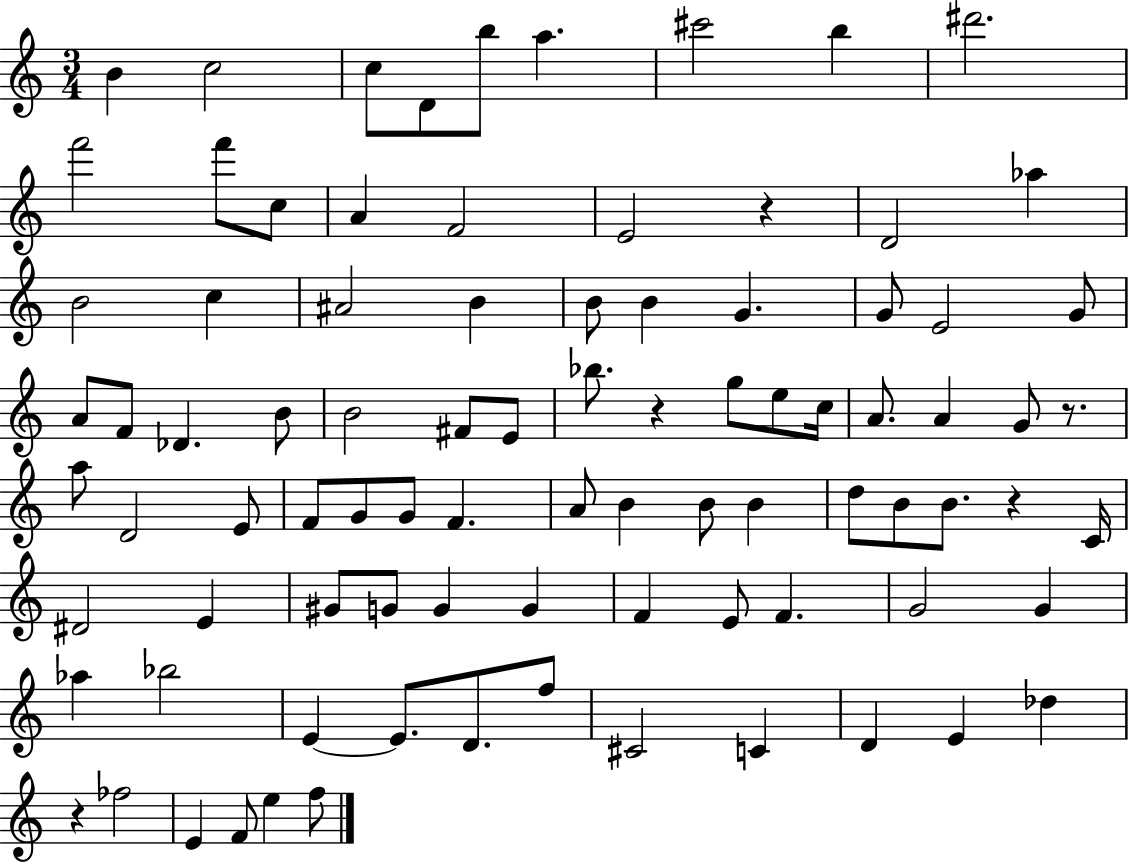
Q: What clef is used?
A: treble